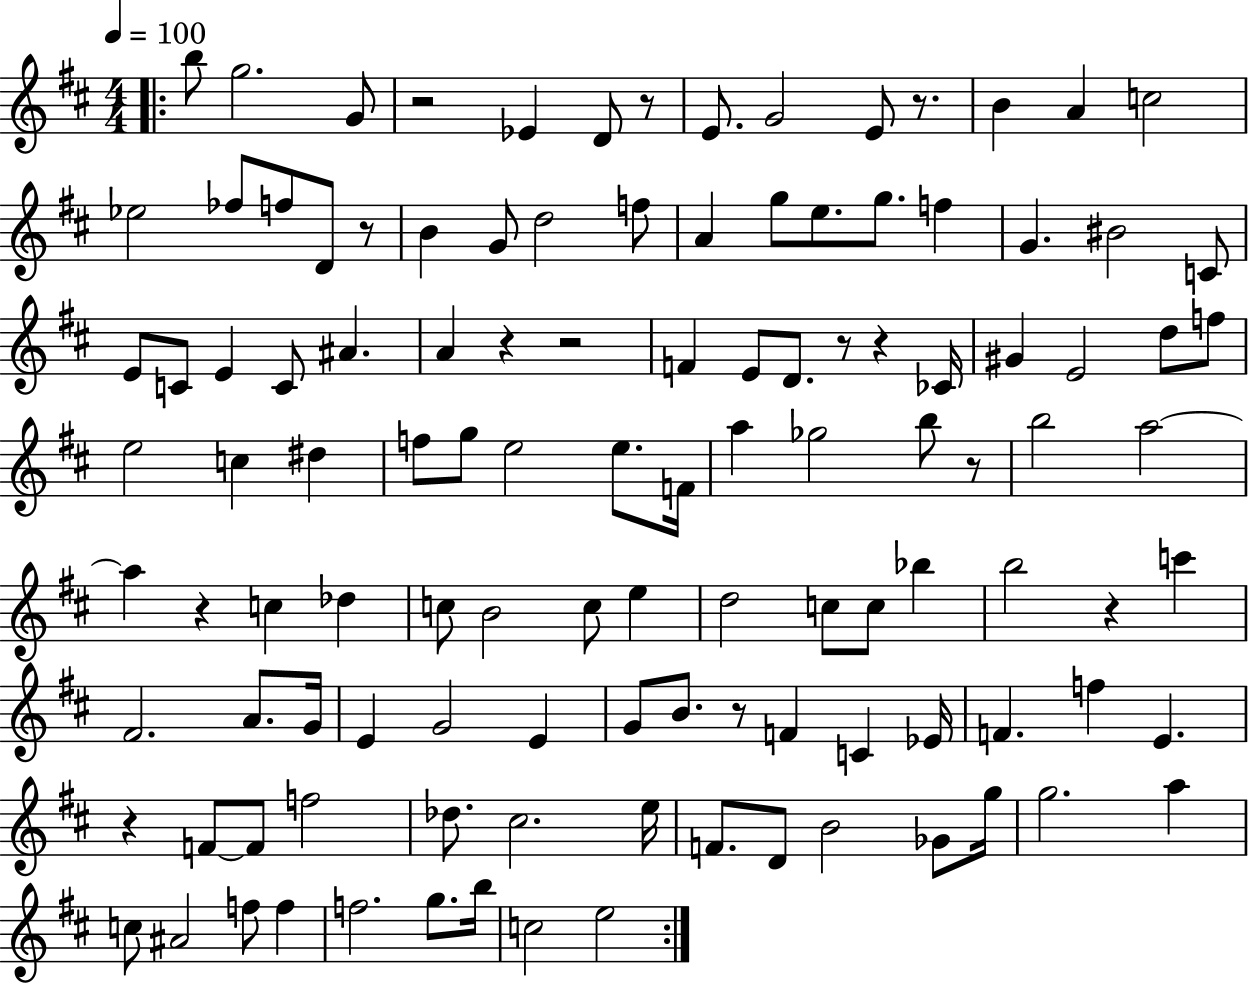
B5/e G5/h. G4/e R/h Eb4/q D4/e R/e E4/e. G4/h E4/e R/e. B4/q A4/q C5/h Eb5/h Fb5/e F5/e D4/e R/e B4/q G4/e D5/h F5/e A4/q G5/e E5/e. G5/e. F5/q G4/q. B#4/h C4/e E4/e C4/e E4/q C4/e A#4/q. A4/q R/q R/h F4/q E4/e D4/e. R/e R/q Cb4/s G#4/q E4/h D5/e F5/e E5/h C5/q D#5/q F5/e G5/e E5/h E5/e. F4/s A5/q Gb5/h B5/e R/e B5/h A5/h A5/q R/q C5/q Db5/q C5/e B4/h C5/e E5/q D5/h C5/e C5/e Bb5/q B5/h R/q C6/q F#4/h. A4/e. G4/s E4/q G4/h E4/q G4/e B4/e. R/e F4/q C4/q Eb4/s F4/q. F5/q E4/q. R/q F4/e F4/e F5/h Db5/e. C#5/h. E5/s F4/e. D4/e B4/h Gb4/e G5/s G5/h. A5/q C5/e A#4/h F5/e F5/q F5/h. G5/e. B5/s C5/h E5/h